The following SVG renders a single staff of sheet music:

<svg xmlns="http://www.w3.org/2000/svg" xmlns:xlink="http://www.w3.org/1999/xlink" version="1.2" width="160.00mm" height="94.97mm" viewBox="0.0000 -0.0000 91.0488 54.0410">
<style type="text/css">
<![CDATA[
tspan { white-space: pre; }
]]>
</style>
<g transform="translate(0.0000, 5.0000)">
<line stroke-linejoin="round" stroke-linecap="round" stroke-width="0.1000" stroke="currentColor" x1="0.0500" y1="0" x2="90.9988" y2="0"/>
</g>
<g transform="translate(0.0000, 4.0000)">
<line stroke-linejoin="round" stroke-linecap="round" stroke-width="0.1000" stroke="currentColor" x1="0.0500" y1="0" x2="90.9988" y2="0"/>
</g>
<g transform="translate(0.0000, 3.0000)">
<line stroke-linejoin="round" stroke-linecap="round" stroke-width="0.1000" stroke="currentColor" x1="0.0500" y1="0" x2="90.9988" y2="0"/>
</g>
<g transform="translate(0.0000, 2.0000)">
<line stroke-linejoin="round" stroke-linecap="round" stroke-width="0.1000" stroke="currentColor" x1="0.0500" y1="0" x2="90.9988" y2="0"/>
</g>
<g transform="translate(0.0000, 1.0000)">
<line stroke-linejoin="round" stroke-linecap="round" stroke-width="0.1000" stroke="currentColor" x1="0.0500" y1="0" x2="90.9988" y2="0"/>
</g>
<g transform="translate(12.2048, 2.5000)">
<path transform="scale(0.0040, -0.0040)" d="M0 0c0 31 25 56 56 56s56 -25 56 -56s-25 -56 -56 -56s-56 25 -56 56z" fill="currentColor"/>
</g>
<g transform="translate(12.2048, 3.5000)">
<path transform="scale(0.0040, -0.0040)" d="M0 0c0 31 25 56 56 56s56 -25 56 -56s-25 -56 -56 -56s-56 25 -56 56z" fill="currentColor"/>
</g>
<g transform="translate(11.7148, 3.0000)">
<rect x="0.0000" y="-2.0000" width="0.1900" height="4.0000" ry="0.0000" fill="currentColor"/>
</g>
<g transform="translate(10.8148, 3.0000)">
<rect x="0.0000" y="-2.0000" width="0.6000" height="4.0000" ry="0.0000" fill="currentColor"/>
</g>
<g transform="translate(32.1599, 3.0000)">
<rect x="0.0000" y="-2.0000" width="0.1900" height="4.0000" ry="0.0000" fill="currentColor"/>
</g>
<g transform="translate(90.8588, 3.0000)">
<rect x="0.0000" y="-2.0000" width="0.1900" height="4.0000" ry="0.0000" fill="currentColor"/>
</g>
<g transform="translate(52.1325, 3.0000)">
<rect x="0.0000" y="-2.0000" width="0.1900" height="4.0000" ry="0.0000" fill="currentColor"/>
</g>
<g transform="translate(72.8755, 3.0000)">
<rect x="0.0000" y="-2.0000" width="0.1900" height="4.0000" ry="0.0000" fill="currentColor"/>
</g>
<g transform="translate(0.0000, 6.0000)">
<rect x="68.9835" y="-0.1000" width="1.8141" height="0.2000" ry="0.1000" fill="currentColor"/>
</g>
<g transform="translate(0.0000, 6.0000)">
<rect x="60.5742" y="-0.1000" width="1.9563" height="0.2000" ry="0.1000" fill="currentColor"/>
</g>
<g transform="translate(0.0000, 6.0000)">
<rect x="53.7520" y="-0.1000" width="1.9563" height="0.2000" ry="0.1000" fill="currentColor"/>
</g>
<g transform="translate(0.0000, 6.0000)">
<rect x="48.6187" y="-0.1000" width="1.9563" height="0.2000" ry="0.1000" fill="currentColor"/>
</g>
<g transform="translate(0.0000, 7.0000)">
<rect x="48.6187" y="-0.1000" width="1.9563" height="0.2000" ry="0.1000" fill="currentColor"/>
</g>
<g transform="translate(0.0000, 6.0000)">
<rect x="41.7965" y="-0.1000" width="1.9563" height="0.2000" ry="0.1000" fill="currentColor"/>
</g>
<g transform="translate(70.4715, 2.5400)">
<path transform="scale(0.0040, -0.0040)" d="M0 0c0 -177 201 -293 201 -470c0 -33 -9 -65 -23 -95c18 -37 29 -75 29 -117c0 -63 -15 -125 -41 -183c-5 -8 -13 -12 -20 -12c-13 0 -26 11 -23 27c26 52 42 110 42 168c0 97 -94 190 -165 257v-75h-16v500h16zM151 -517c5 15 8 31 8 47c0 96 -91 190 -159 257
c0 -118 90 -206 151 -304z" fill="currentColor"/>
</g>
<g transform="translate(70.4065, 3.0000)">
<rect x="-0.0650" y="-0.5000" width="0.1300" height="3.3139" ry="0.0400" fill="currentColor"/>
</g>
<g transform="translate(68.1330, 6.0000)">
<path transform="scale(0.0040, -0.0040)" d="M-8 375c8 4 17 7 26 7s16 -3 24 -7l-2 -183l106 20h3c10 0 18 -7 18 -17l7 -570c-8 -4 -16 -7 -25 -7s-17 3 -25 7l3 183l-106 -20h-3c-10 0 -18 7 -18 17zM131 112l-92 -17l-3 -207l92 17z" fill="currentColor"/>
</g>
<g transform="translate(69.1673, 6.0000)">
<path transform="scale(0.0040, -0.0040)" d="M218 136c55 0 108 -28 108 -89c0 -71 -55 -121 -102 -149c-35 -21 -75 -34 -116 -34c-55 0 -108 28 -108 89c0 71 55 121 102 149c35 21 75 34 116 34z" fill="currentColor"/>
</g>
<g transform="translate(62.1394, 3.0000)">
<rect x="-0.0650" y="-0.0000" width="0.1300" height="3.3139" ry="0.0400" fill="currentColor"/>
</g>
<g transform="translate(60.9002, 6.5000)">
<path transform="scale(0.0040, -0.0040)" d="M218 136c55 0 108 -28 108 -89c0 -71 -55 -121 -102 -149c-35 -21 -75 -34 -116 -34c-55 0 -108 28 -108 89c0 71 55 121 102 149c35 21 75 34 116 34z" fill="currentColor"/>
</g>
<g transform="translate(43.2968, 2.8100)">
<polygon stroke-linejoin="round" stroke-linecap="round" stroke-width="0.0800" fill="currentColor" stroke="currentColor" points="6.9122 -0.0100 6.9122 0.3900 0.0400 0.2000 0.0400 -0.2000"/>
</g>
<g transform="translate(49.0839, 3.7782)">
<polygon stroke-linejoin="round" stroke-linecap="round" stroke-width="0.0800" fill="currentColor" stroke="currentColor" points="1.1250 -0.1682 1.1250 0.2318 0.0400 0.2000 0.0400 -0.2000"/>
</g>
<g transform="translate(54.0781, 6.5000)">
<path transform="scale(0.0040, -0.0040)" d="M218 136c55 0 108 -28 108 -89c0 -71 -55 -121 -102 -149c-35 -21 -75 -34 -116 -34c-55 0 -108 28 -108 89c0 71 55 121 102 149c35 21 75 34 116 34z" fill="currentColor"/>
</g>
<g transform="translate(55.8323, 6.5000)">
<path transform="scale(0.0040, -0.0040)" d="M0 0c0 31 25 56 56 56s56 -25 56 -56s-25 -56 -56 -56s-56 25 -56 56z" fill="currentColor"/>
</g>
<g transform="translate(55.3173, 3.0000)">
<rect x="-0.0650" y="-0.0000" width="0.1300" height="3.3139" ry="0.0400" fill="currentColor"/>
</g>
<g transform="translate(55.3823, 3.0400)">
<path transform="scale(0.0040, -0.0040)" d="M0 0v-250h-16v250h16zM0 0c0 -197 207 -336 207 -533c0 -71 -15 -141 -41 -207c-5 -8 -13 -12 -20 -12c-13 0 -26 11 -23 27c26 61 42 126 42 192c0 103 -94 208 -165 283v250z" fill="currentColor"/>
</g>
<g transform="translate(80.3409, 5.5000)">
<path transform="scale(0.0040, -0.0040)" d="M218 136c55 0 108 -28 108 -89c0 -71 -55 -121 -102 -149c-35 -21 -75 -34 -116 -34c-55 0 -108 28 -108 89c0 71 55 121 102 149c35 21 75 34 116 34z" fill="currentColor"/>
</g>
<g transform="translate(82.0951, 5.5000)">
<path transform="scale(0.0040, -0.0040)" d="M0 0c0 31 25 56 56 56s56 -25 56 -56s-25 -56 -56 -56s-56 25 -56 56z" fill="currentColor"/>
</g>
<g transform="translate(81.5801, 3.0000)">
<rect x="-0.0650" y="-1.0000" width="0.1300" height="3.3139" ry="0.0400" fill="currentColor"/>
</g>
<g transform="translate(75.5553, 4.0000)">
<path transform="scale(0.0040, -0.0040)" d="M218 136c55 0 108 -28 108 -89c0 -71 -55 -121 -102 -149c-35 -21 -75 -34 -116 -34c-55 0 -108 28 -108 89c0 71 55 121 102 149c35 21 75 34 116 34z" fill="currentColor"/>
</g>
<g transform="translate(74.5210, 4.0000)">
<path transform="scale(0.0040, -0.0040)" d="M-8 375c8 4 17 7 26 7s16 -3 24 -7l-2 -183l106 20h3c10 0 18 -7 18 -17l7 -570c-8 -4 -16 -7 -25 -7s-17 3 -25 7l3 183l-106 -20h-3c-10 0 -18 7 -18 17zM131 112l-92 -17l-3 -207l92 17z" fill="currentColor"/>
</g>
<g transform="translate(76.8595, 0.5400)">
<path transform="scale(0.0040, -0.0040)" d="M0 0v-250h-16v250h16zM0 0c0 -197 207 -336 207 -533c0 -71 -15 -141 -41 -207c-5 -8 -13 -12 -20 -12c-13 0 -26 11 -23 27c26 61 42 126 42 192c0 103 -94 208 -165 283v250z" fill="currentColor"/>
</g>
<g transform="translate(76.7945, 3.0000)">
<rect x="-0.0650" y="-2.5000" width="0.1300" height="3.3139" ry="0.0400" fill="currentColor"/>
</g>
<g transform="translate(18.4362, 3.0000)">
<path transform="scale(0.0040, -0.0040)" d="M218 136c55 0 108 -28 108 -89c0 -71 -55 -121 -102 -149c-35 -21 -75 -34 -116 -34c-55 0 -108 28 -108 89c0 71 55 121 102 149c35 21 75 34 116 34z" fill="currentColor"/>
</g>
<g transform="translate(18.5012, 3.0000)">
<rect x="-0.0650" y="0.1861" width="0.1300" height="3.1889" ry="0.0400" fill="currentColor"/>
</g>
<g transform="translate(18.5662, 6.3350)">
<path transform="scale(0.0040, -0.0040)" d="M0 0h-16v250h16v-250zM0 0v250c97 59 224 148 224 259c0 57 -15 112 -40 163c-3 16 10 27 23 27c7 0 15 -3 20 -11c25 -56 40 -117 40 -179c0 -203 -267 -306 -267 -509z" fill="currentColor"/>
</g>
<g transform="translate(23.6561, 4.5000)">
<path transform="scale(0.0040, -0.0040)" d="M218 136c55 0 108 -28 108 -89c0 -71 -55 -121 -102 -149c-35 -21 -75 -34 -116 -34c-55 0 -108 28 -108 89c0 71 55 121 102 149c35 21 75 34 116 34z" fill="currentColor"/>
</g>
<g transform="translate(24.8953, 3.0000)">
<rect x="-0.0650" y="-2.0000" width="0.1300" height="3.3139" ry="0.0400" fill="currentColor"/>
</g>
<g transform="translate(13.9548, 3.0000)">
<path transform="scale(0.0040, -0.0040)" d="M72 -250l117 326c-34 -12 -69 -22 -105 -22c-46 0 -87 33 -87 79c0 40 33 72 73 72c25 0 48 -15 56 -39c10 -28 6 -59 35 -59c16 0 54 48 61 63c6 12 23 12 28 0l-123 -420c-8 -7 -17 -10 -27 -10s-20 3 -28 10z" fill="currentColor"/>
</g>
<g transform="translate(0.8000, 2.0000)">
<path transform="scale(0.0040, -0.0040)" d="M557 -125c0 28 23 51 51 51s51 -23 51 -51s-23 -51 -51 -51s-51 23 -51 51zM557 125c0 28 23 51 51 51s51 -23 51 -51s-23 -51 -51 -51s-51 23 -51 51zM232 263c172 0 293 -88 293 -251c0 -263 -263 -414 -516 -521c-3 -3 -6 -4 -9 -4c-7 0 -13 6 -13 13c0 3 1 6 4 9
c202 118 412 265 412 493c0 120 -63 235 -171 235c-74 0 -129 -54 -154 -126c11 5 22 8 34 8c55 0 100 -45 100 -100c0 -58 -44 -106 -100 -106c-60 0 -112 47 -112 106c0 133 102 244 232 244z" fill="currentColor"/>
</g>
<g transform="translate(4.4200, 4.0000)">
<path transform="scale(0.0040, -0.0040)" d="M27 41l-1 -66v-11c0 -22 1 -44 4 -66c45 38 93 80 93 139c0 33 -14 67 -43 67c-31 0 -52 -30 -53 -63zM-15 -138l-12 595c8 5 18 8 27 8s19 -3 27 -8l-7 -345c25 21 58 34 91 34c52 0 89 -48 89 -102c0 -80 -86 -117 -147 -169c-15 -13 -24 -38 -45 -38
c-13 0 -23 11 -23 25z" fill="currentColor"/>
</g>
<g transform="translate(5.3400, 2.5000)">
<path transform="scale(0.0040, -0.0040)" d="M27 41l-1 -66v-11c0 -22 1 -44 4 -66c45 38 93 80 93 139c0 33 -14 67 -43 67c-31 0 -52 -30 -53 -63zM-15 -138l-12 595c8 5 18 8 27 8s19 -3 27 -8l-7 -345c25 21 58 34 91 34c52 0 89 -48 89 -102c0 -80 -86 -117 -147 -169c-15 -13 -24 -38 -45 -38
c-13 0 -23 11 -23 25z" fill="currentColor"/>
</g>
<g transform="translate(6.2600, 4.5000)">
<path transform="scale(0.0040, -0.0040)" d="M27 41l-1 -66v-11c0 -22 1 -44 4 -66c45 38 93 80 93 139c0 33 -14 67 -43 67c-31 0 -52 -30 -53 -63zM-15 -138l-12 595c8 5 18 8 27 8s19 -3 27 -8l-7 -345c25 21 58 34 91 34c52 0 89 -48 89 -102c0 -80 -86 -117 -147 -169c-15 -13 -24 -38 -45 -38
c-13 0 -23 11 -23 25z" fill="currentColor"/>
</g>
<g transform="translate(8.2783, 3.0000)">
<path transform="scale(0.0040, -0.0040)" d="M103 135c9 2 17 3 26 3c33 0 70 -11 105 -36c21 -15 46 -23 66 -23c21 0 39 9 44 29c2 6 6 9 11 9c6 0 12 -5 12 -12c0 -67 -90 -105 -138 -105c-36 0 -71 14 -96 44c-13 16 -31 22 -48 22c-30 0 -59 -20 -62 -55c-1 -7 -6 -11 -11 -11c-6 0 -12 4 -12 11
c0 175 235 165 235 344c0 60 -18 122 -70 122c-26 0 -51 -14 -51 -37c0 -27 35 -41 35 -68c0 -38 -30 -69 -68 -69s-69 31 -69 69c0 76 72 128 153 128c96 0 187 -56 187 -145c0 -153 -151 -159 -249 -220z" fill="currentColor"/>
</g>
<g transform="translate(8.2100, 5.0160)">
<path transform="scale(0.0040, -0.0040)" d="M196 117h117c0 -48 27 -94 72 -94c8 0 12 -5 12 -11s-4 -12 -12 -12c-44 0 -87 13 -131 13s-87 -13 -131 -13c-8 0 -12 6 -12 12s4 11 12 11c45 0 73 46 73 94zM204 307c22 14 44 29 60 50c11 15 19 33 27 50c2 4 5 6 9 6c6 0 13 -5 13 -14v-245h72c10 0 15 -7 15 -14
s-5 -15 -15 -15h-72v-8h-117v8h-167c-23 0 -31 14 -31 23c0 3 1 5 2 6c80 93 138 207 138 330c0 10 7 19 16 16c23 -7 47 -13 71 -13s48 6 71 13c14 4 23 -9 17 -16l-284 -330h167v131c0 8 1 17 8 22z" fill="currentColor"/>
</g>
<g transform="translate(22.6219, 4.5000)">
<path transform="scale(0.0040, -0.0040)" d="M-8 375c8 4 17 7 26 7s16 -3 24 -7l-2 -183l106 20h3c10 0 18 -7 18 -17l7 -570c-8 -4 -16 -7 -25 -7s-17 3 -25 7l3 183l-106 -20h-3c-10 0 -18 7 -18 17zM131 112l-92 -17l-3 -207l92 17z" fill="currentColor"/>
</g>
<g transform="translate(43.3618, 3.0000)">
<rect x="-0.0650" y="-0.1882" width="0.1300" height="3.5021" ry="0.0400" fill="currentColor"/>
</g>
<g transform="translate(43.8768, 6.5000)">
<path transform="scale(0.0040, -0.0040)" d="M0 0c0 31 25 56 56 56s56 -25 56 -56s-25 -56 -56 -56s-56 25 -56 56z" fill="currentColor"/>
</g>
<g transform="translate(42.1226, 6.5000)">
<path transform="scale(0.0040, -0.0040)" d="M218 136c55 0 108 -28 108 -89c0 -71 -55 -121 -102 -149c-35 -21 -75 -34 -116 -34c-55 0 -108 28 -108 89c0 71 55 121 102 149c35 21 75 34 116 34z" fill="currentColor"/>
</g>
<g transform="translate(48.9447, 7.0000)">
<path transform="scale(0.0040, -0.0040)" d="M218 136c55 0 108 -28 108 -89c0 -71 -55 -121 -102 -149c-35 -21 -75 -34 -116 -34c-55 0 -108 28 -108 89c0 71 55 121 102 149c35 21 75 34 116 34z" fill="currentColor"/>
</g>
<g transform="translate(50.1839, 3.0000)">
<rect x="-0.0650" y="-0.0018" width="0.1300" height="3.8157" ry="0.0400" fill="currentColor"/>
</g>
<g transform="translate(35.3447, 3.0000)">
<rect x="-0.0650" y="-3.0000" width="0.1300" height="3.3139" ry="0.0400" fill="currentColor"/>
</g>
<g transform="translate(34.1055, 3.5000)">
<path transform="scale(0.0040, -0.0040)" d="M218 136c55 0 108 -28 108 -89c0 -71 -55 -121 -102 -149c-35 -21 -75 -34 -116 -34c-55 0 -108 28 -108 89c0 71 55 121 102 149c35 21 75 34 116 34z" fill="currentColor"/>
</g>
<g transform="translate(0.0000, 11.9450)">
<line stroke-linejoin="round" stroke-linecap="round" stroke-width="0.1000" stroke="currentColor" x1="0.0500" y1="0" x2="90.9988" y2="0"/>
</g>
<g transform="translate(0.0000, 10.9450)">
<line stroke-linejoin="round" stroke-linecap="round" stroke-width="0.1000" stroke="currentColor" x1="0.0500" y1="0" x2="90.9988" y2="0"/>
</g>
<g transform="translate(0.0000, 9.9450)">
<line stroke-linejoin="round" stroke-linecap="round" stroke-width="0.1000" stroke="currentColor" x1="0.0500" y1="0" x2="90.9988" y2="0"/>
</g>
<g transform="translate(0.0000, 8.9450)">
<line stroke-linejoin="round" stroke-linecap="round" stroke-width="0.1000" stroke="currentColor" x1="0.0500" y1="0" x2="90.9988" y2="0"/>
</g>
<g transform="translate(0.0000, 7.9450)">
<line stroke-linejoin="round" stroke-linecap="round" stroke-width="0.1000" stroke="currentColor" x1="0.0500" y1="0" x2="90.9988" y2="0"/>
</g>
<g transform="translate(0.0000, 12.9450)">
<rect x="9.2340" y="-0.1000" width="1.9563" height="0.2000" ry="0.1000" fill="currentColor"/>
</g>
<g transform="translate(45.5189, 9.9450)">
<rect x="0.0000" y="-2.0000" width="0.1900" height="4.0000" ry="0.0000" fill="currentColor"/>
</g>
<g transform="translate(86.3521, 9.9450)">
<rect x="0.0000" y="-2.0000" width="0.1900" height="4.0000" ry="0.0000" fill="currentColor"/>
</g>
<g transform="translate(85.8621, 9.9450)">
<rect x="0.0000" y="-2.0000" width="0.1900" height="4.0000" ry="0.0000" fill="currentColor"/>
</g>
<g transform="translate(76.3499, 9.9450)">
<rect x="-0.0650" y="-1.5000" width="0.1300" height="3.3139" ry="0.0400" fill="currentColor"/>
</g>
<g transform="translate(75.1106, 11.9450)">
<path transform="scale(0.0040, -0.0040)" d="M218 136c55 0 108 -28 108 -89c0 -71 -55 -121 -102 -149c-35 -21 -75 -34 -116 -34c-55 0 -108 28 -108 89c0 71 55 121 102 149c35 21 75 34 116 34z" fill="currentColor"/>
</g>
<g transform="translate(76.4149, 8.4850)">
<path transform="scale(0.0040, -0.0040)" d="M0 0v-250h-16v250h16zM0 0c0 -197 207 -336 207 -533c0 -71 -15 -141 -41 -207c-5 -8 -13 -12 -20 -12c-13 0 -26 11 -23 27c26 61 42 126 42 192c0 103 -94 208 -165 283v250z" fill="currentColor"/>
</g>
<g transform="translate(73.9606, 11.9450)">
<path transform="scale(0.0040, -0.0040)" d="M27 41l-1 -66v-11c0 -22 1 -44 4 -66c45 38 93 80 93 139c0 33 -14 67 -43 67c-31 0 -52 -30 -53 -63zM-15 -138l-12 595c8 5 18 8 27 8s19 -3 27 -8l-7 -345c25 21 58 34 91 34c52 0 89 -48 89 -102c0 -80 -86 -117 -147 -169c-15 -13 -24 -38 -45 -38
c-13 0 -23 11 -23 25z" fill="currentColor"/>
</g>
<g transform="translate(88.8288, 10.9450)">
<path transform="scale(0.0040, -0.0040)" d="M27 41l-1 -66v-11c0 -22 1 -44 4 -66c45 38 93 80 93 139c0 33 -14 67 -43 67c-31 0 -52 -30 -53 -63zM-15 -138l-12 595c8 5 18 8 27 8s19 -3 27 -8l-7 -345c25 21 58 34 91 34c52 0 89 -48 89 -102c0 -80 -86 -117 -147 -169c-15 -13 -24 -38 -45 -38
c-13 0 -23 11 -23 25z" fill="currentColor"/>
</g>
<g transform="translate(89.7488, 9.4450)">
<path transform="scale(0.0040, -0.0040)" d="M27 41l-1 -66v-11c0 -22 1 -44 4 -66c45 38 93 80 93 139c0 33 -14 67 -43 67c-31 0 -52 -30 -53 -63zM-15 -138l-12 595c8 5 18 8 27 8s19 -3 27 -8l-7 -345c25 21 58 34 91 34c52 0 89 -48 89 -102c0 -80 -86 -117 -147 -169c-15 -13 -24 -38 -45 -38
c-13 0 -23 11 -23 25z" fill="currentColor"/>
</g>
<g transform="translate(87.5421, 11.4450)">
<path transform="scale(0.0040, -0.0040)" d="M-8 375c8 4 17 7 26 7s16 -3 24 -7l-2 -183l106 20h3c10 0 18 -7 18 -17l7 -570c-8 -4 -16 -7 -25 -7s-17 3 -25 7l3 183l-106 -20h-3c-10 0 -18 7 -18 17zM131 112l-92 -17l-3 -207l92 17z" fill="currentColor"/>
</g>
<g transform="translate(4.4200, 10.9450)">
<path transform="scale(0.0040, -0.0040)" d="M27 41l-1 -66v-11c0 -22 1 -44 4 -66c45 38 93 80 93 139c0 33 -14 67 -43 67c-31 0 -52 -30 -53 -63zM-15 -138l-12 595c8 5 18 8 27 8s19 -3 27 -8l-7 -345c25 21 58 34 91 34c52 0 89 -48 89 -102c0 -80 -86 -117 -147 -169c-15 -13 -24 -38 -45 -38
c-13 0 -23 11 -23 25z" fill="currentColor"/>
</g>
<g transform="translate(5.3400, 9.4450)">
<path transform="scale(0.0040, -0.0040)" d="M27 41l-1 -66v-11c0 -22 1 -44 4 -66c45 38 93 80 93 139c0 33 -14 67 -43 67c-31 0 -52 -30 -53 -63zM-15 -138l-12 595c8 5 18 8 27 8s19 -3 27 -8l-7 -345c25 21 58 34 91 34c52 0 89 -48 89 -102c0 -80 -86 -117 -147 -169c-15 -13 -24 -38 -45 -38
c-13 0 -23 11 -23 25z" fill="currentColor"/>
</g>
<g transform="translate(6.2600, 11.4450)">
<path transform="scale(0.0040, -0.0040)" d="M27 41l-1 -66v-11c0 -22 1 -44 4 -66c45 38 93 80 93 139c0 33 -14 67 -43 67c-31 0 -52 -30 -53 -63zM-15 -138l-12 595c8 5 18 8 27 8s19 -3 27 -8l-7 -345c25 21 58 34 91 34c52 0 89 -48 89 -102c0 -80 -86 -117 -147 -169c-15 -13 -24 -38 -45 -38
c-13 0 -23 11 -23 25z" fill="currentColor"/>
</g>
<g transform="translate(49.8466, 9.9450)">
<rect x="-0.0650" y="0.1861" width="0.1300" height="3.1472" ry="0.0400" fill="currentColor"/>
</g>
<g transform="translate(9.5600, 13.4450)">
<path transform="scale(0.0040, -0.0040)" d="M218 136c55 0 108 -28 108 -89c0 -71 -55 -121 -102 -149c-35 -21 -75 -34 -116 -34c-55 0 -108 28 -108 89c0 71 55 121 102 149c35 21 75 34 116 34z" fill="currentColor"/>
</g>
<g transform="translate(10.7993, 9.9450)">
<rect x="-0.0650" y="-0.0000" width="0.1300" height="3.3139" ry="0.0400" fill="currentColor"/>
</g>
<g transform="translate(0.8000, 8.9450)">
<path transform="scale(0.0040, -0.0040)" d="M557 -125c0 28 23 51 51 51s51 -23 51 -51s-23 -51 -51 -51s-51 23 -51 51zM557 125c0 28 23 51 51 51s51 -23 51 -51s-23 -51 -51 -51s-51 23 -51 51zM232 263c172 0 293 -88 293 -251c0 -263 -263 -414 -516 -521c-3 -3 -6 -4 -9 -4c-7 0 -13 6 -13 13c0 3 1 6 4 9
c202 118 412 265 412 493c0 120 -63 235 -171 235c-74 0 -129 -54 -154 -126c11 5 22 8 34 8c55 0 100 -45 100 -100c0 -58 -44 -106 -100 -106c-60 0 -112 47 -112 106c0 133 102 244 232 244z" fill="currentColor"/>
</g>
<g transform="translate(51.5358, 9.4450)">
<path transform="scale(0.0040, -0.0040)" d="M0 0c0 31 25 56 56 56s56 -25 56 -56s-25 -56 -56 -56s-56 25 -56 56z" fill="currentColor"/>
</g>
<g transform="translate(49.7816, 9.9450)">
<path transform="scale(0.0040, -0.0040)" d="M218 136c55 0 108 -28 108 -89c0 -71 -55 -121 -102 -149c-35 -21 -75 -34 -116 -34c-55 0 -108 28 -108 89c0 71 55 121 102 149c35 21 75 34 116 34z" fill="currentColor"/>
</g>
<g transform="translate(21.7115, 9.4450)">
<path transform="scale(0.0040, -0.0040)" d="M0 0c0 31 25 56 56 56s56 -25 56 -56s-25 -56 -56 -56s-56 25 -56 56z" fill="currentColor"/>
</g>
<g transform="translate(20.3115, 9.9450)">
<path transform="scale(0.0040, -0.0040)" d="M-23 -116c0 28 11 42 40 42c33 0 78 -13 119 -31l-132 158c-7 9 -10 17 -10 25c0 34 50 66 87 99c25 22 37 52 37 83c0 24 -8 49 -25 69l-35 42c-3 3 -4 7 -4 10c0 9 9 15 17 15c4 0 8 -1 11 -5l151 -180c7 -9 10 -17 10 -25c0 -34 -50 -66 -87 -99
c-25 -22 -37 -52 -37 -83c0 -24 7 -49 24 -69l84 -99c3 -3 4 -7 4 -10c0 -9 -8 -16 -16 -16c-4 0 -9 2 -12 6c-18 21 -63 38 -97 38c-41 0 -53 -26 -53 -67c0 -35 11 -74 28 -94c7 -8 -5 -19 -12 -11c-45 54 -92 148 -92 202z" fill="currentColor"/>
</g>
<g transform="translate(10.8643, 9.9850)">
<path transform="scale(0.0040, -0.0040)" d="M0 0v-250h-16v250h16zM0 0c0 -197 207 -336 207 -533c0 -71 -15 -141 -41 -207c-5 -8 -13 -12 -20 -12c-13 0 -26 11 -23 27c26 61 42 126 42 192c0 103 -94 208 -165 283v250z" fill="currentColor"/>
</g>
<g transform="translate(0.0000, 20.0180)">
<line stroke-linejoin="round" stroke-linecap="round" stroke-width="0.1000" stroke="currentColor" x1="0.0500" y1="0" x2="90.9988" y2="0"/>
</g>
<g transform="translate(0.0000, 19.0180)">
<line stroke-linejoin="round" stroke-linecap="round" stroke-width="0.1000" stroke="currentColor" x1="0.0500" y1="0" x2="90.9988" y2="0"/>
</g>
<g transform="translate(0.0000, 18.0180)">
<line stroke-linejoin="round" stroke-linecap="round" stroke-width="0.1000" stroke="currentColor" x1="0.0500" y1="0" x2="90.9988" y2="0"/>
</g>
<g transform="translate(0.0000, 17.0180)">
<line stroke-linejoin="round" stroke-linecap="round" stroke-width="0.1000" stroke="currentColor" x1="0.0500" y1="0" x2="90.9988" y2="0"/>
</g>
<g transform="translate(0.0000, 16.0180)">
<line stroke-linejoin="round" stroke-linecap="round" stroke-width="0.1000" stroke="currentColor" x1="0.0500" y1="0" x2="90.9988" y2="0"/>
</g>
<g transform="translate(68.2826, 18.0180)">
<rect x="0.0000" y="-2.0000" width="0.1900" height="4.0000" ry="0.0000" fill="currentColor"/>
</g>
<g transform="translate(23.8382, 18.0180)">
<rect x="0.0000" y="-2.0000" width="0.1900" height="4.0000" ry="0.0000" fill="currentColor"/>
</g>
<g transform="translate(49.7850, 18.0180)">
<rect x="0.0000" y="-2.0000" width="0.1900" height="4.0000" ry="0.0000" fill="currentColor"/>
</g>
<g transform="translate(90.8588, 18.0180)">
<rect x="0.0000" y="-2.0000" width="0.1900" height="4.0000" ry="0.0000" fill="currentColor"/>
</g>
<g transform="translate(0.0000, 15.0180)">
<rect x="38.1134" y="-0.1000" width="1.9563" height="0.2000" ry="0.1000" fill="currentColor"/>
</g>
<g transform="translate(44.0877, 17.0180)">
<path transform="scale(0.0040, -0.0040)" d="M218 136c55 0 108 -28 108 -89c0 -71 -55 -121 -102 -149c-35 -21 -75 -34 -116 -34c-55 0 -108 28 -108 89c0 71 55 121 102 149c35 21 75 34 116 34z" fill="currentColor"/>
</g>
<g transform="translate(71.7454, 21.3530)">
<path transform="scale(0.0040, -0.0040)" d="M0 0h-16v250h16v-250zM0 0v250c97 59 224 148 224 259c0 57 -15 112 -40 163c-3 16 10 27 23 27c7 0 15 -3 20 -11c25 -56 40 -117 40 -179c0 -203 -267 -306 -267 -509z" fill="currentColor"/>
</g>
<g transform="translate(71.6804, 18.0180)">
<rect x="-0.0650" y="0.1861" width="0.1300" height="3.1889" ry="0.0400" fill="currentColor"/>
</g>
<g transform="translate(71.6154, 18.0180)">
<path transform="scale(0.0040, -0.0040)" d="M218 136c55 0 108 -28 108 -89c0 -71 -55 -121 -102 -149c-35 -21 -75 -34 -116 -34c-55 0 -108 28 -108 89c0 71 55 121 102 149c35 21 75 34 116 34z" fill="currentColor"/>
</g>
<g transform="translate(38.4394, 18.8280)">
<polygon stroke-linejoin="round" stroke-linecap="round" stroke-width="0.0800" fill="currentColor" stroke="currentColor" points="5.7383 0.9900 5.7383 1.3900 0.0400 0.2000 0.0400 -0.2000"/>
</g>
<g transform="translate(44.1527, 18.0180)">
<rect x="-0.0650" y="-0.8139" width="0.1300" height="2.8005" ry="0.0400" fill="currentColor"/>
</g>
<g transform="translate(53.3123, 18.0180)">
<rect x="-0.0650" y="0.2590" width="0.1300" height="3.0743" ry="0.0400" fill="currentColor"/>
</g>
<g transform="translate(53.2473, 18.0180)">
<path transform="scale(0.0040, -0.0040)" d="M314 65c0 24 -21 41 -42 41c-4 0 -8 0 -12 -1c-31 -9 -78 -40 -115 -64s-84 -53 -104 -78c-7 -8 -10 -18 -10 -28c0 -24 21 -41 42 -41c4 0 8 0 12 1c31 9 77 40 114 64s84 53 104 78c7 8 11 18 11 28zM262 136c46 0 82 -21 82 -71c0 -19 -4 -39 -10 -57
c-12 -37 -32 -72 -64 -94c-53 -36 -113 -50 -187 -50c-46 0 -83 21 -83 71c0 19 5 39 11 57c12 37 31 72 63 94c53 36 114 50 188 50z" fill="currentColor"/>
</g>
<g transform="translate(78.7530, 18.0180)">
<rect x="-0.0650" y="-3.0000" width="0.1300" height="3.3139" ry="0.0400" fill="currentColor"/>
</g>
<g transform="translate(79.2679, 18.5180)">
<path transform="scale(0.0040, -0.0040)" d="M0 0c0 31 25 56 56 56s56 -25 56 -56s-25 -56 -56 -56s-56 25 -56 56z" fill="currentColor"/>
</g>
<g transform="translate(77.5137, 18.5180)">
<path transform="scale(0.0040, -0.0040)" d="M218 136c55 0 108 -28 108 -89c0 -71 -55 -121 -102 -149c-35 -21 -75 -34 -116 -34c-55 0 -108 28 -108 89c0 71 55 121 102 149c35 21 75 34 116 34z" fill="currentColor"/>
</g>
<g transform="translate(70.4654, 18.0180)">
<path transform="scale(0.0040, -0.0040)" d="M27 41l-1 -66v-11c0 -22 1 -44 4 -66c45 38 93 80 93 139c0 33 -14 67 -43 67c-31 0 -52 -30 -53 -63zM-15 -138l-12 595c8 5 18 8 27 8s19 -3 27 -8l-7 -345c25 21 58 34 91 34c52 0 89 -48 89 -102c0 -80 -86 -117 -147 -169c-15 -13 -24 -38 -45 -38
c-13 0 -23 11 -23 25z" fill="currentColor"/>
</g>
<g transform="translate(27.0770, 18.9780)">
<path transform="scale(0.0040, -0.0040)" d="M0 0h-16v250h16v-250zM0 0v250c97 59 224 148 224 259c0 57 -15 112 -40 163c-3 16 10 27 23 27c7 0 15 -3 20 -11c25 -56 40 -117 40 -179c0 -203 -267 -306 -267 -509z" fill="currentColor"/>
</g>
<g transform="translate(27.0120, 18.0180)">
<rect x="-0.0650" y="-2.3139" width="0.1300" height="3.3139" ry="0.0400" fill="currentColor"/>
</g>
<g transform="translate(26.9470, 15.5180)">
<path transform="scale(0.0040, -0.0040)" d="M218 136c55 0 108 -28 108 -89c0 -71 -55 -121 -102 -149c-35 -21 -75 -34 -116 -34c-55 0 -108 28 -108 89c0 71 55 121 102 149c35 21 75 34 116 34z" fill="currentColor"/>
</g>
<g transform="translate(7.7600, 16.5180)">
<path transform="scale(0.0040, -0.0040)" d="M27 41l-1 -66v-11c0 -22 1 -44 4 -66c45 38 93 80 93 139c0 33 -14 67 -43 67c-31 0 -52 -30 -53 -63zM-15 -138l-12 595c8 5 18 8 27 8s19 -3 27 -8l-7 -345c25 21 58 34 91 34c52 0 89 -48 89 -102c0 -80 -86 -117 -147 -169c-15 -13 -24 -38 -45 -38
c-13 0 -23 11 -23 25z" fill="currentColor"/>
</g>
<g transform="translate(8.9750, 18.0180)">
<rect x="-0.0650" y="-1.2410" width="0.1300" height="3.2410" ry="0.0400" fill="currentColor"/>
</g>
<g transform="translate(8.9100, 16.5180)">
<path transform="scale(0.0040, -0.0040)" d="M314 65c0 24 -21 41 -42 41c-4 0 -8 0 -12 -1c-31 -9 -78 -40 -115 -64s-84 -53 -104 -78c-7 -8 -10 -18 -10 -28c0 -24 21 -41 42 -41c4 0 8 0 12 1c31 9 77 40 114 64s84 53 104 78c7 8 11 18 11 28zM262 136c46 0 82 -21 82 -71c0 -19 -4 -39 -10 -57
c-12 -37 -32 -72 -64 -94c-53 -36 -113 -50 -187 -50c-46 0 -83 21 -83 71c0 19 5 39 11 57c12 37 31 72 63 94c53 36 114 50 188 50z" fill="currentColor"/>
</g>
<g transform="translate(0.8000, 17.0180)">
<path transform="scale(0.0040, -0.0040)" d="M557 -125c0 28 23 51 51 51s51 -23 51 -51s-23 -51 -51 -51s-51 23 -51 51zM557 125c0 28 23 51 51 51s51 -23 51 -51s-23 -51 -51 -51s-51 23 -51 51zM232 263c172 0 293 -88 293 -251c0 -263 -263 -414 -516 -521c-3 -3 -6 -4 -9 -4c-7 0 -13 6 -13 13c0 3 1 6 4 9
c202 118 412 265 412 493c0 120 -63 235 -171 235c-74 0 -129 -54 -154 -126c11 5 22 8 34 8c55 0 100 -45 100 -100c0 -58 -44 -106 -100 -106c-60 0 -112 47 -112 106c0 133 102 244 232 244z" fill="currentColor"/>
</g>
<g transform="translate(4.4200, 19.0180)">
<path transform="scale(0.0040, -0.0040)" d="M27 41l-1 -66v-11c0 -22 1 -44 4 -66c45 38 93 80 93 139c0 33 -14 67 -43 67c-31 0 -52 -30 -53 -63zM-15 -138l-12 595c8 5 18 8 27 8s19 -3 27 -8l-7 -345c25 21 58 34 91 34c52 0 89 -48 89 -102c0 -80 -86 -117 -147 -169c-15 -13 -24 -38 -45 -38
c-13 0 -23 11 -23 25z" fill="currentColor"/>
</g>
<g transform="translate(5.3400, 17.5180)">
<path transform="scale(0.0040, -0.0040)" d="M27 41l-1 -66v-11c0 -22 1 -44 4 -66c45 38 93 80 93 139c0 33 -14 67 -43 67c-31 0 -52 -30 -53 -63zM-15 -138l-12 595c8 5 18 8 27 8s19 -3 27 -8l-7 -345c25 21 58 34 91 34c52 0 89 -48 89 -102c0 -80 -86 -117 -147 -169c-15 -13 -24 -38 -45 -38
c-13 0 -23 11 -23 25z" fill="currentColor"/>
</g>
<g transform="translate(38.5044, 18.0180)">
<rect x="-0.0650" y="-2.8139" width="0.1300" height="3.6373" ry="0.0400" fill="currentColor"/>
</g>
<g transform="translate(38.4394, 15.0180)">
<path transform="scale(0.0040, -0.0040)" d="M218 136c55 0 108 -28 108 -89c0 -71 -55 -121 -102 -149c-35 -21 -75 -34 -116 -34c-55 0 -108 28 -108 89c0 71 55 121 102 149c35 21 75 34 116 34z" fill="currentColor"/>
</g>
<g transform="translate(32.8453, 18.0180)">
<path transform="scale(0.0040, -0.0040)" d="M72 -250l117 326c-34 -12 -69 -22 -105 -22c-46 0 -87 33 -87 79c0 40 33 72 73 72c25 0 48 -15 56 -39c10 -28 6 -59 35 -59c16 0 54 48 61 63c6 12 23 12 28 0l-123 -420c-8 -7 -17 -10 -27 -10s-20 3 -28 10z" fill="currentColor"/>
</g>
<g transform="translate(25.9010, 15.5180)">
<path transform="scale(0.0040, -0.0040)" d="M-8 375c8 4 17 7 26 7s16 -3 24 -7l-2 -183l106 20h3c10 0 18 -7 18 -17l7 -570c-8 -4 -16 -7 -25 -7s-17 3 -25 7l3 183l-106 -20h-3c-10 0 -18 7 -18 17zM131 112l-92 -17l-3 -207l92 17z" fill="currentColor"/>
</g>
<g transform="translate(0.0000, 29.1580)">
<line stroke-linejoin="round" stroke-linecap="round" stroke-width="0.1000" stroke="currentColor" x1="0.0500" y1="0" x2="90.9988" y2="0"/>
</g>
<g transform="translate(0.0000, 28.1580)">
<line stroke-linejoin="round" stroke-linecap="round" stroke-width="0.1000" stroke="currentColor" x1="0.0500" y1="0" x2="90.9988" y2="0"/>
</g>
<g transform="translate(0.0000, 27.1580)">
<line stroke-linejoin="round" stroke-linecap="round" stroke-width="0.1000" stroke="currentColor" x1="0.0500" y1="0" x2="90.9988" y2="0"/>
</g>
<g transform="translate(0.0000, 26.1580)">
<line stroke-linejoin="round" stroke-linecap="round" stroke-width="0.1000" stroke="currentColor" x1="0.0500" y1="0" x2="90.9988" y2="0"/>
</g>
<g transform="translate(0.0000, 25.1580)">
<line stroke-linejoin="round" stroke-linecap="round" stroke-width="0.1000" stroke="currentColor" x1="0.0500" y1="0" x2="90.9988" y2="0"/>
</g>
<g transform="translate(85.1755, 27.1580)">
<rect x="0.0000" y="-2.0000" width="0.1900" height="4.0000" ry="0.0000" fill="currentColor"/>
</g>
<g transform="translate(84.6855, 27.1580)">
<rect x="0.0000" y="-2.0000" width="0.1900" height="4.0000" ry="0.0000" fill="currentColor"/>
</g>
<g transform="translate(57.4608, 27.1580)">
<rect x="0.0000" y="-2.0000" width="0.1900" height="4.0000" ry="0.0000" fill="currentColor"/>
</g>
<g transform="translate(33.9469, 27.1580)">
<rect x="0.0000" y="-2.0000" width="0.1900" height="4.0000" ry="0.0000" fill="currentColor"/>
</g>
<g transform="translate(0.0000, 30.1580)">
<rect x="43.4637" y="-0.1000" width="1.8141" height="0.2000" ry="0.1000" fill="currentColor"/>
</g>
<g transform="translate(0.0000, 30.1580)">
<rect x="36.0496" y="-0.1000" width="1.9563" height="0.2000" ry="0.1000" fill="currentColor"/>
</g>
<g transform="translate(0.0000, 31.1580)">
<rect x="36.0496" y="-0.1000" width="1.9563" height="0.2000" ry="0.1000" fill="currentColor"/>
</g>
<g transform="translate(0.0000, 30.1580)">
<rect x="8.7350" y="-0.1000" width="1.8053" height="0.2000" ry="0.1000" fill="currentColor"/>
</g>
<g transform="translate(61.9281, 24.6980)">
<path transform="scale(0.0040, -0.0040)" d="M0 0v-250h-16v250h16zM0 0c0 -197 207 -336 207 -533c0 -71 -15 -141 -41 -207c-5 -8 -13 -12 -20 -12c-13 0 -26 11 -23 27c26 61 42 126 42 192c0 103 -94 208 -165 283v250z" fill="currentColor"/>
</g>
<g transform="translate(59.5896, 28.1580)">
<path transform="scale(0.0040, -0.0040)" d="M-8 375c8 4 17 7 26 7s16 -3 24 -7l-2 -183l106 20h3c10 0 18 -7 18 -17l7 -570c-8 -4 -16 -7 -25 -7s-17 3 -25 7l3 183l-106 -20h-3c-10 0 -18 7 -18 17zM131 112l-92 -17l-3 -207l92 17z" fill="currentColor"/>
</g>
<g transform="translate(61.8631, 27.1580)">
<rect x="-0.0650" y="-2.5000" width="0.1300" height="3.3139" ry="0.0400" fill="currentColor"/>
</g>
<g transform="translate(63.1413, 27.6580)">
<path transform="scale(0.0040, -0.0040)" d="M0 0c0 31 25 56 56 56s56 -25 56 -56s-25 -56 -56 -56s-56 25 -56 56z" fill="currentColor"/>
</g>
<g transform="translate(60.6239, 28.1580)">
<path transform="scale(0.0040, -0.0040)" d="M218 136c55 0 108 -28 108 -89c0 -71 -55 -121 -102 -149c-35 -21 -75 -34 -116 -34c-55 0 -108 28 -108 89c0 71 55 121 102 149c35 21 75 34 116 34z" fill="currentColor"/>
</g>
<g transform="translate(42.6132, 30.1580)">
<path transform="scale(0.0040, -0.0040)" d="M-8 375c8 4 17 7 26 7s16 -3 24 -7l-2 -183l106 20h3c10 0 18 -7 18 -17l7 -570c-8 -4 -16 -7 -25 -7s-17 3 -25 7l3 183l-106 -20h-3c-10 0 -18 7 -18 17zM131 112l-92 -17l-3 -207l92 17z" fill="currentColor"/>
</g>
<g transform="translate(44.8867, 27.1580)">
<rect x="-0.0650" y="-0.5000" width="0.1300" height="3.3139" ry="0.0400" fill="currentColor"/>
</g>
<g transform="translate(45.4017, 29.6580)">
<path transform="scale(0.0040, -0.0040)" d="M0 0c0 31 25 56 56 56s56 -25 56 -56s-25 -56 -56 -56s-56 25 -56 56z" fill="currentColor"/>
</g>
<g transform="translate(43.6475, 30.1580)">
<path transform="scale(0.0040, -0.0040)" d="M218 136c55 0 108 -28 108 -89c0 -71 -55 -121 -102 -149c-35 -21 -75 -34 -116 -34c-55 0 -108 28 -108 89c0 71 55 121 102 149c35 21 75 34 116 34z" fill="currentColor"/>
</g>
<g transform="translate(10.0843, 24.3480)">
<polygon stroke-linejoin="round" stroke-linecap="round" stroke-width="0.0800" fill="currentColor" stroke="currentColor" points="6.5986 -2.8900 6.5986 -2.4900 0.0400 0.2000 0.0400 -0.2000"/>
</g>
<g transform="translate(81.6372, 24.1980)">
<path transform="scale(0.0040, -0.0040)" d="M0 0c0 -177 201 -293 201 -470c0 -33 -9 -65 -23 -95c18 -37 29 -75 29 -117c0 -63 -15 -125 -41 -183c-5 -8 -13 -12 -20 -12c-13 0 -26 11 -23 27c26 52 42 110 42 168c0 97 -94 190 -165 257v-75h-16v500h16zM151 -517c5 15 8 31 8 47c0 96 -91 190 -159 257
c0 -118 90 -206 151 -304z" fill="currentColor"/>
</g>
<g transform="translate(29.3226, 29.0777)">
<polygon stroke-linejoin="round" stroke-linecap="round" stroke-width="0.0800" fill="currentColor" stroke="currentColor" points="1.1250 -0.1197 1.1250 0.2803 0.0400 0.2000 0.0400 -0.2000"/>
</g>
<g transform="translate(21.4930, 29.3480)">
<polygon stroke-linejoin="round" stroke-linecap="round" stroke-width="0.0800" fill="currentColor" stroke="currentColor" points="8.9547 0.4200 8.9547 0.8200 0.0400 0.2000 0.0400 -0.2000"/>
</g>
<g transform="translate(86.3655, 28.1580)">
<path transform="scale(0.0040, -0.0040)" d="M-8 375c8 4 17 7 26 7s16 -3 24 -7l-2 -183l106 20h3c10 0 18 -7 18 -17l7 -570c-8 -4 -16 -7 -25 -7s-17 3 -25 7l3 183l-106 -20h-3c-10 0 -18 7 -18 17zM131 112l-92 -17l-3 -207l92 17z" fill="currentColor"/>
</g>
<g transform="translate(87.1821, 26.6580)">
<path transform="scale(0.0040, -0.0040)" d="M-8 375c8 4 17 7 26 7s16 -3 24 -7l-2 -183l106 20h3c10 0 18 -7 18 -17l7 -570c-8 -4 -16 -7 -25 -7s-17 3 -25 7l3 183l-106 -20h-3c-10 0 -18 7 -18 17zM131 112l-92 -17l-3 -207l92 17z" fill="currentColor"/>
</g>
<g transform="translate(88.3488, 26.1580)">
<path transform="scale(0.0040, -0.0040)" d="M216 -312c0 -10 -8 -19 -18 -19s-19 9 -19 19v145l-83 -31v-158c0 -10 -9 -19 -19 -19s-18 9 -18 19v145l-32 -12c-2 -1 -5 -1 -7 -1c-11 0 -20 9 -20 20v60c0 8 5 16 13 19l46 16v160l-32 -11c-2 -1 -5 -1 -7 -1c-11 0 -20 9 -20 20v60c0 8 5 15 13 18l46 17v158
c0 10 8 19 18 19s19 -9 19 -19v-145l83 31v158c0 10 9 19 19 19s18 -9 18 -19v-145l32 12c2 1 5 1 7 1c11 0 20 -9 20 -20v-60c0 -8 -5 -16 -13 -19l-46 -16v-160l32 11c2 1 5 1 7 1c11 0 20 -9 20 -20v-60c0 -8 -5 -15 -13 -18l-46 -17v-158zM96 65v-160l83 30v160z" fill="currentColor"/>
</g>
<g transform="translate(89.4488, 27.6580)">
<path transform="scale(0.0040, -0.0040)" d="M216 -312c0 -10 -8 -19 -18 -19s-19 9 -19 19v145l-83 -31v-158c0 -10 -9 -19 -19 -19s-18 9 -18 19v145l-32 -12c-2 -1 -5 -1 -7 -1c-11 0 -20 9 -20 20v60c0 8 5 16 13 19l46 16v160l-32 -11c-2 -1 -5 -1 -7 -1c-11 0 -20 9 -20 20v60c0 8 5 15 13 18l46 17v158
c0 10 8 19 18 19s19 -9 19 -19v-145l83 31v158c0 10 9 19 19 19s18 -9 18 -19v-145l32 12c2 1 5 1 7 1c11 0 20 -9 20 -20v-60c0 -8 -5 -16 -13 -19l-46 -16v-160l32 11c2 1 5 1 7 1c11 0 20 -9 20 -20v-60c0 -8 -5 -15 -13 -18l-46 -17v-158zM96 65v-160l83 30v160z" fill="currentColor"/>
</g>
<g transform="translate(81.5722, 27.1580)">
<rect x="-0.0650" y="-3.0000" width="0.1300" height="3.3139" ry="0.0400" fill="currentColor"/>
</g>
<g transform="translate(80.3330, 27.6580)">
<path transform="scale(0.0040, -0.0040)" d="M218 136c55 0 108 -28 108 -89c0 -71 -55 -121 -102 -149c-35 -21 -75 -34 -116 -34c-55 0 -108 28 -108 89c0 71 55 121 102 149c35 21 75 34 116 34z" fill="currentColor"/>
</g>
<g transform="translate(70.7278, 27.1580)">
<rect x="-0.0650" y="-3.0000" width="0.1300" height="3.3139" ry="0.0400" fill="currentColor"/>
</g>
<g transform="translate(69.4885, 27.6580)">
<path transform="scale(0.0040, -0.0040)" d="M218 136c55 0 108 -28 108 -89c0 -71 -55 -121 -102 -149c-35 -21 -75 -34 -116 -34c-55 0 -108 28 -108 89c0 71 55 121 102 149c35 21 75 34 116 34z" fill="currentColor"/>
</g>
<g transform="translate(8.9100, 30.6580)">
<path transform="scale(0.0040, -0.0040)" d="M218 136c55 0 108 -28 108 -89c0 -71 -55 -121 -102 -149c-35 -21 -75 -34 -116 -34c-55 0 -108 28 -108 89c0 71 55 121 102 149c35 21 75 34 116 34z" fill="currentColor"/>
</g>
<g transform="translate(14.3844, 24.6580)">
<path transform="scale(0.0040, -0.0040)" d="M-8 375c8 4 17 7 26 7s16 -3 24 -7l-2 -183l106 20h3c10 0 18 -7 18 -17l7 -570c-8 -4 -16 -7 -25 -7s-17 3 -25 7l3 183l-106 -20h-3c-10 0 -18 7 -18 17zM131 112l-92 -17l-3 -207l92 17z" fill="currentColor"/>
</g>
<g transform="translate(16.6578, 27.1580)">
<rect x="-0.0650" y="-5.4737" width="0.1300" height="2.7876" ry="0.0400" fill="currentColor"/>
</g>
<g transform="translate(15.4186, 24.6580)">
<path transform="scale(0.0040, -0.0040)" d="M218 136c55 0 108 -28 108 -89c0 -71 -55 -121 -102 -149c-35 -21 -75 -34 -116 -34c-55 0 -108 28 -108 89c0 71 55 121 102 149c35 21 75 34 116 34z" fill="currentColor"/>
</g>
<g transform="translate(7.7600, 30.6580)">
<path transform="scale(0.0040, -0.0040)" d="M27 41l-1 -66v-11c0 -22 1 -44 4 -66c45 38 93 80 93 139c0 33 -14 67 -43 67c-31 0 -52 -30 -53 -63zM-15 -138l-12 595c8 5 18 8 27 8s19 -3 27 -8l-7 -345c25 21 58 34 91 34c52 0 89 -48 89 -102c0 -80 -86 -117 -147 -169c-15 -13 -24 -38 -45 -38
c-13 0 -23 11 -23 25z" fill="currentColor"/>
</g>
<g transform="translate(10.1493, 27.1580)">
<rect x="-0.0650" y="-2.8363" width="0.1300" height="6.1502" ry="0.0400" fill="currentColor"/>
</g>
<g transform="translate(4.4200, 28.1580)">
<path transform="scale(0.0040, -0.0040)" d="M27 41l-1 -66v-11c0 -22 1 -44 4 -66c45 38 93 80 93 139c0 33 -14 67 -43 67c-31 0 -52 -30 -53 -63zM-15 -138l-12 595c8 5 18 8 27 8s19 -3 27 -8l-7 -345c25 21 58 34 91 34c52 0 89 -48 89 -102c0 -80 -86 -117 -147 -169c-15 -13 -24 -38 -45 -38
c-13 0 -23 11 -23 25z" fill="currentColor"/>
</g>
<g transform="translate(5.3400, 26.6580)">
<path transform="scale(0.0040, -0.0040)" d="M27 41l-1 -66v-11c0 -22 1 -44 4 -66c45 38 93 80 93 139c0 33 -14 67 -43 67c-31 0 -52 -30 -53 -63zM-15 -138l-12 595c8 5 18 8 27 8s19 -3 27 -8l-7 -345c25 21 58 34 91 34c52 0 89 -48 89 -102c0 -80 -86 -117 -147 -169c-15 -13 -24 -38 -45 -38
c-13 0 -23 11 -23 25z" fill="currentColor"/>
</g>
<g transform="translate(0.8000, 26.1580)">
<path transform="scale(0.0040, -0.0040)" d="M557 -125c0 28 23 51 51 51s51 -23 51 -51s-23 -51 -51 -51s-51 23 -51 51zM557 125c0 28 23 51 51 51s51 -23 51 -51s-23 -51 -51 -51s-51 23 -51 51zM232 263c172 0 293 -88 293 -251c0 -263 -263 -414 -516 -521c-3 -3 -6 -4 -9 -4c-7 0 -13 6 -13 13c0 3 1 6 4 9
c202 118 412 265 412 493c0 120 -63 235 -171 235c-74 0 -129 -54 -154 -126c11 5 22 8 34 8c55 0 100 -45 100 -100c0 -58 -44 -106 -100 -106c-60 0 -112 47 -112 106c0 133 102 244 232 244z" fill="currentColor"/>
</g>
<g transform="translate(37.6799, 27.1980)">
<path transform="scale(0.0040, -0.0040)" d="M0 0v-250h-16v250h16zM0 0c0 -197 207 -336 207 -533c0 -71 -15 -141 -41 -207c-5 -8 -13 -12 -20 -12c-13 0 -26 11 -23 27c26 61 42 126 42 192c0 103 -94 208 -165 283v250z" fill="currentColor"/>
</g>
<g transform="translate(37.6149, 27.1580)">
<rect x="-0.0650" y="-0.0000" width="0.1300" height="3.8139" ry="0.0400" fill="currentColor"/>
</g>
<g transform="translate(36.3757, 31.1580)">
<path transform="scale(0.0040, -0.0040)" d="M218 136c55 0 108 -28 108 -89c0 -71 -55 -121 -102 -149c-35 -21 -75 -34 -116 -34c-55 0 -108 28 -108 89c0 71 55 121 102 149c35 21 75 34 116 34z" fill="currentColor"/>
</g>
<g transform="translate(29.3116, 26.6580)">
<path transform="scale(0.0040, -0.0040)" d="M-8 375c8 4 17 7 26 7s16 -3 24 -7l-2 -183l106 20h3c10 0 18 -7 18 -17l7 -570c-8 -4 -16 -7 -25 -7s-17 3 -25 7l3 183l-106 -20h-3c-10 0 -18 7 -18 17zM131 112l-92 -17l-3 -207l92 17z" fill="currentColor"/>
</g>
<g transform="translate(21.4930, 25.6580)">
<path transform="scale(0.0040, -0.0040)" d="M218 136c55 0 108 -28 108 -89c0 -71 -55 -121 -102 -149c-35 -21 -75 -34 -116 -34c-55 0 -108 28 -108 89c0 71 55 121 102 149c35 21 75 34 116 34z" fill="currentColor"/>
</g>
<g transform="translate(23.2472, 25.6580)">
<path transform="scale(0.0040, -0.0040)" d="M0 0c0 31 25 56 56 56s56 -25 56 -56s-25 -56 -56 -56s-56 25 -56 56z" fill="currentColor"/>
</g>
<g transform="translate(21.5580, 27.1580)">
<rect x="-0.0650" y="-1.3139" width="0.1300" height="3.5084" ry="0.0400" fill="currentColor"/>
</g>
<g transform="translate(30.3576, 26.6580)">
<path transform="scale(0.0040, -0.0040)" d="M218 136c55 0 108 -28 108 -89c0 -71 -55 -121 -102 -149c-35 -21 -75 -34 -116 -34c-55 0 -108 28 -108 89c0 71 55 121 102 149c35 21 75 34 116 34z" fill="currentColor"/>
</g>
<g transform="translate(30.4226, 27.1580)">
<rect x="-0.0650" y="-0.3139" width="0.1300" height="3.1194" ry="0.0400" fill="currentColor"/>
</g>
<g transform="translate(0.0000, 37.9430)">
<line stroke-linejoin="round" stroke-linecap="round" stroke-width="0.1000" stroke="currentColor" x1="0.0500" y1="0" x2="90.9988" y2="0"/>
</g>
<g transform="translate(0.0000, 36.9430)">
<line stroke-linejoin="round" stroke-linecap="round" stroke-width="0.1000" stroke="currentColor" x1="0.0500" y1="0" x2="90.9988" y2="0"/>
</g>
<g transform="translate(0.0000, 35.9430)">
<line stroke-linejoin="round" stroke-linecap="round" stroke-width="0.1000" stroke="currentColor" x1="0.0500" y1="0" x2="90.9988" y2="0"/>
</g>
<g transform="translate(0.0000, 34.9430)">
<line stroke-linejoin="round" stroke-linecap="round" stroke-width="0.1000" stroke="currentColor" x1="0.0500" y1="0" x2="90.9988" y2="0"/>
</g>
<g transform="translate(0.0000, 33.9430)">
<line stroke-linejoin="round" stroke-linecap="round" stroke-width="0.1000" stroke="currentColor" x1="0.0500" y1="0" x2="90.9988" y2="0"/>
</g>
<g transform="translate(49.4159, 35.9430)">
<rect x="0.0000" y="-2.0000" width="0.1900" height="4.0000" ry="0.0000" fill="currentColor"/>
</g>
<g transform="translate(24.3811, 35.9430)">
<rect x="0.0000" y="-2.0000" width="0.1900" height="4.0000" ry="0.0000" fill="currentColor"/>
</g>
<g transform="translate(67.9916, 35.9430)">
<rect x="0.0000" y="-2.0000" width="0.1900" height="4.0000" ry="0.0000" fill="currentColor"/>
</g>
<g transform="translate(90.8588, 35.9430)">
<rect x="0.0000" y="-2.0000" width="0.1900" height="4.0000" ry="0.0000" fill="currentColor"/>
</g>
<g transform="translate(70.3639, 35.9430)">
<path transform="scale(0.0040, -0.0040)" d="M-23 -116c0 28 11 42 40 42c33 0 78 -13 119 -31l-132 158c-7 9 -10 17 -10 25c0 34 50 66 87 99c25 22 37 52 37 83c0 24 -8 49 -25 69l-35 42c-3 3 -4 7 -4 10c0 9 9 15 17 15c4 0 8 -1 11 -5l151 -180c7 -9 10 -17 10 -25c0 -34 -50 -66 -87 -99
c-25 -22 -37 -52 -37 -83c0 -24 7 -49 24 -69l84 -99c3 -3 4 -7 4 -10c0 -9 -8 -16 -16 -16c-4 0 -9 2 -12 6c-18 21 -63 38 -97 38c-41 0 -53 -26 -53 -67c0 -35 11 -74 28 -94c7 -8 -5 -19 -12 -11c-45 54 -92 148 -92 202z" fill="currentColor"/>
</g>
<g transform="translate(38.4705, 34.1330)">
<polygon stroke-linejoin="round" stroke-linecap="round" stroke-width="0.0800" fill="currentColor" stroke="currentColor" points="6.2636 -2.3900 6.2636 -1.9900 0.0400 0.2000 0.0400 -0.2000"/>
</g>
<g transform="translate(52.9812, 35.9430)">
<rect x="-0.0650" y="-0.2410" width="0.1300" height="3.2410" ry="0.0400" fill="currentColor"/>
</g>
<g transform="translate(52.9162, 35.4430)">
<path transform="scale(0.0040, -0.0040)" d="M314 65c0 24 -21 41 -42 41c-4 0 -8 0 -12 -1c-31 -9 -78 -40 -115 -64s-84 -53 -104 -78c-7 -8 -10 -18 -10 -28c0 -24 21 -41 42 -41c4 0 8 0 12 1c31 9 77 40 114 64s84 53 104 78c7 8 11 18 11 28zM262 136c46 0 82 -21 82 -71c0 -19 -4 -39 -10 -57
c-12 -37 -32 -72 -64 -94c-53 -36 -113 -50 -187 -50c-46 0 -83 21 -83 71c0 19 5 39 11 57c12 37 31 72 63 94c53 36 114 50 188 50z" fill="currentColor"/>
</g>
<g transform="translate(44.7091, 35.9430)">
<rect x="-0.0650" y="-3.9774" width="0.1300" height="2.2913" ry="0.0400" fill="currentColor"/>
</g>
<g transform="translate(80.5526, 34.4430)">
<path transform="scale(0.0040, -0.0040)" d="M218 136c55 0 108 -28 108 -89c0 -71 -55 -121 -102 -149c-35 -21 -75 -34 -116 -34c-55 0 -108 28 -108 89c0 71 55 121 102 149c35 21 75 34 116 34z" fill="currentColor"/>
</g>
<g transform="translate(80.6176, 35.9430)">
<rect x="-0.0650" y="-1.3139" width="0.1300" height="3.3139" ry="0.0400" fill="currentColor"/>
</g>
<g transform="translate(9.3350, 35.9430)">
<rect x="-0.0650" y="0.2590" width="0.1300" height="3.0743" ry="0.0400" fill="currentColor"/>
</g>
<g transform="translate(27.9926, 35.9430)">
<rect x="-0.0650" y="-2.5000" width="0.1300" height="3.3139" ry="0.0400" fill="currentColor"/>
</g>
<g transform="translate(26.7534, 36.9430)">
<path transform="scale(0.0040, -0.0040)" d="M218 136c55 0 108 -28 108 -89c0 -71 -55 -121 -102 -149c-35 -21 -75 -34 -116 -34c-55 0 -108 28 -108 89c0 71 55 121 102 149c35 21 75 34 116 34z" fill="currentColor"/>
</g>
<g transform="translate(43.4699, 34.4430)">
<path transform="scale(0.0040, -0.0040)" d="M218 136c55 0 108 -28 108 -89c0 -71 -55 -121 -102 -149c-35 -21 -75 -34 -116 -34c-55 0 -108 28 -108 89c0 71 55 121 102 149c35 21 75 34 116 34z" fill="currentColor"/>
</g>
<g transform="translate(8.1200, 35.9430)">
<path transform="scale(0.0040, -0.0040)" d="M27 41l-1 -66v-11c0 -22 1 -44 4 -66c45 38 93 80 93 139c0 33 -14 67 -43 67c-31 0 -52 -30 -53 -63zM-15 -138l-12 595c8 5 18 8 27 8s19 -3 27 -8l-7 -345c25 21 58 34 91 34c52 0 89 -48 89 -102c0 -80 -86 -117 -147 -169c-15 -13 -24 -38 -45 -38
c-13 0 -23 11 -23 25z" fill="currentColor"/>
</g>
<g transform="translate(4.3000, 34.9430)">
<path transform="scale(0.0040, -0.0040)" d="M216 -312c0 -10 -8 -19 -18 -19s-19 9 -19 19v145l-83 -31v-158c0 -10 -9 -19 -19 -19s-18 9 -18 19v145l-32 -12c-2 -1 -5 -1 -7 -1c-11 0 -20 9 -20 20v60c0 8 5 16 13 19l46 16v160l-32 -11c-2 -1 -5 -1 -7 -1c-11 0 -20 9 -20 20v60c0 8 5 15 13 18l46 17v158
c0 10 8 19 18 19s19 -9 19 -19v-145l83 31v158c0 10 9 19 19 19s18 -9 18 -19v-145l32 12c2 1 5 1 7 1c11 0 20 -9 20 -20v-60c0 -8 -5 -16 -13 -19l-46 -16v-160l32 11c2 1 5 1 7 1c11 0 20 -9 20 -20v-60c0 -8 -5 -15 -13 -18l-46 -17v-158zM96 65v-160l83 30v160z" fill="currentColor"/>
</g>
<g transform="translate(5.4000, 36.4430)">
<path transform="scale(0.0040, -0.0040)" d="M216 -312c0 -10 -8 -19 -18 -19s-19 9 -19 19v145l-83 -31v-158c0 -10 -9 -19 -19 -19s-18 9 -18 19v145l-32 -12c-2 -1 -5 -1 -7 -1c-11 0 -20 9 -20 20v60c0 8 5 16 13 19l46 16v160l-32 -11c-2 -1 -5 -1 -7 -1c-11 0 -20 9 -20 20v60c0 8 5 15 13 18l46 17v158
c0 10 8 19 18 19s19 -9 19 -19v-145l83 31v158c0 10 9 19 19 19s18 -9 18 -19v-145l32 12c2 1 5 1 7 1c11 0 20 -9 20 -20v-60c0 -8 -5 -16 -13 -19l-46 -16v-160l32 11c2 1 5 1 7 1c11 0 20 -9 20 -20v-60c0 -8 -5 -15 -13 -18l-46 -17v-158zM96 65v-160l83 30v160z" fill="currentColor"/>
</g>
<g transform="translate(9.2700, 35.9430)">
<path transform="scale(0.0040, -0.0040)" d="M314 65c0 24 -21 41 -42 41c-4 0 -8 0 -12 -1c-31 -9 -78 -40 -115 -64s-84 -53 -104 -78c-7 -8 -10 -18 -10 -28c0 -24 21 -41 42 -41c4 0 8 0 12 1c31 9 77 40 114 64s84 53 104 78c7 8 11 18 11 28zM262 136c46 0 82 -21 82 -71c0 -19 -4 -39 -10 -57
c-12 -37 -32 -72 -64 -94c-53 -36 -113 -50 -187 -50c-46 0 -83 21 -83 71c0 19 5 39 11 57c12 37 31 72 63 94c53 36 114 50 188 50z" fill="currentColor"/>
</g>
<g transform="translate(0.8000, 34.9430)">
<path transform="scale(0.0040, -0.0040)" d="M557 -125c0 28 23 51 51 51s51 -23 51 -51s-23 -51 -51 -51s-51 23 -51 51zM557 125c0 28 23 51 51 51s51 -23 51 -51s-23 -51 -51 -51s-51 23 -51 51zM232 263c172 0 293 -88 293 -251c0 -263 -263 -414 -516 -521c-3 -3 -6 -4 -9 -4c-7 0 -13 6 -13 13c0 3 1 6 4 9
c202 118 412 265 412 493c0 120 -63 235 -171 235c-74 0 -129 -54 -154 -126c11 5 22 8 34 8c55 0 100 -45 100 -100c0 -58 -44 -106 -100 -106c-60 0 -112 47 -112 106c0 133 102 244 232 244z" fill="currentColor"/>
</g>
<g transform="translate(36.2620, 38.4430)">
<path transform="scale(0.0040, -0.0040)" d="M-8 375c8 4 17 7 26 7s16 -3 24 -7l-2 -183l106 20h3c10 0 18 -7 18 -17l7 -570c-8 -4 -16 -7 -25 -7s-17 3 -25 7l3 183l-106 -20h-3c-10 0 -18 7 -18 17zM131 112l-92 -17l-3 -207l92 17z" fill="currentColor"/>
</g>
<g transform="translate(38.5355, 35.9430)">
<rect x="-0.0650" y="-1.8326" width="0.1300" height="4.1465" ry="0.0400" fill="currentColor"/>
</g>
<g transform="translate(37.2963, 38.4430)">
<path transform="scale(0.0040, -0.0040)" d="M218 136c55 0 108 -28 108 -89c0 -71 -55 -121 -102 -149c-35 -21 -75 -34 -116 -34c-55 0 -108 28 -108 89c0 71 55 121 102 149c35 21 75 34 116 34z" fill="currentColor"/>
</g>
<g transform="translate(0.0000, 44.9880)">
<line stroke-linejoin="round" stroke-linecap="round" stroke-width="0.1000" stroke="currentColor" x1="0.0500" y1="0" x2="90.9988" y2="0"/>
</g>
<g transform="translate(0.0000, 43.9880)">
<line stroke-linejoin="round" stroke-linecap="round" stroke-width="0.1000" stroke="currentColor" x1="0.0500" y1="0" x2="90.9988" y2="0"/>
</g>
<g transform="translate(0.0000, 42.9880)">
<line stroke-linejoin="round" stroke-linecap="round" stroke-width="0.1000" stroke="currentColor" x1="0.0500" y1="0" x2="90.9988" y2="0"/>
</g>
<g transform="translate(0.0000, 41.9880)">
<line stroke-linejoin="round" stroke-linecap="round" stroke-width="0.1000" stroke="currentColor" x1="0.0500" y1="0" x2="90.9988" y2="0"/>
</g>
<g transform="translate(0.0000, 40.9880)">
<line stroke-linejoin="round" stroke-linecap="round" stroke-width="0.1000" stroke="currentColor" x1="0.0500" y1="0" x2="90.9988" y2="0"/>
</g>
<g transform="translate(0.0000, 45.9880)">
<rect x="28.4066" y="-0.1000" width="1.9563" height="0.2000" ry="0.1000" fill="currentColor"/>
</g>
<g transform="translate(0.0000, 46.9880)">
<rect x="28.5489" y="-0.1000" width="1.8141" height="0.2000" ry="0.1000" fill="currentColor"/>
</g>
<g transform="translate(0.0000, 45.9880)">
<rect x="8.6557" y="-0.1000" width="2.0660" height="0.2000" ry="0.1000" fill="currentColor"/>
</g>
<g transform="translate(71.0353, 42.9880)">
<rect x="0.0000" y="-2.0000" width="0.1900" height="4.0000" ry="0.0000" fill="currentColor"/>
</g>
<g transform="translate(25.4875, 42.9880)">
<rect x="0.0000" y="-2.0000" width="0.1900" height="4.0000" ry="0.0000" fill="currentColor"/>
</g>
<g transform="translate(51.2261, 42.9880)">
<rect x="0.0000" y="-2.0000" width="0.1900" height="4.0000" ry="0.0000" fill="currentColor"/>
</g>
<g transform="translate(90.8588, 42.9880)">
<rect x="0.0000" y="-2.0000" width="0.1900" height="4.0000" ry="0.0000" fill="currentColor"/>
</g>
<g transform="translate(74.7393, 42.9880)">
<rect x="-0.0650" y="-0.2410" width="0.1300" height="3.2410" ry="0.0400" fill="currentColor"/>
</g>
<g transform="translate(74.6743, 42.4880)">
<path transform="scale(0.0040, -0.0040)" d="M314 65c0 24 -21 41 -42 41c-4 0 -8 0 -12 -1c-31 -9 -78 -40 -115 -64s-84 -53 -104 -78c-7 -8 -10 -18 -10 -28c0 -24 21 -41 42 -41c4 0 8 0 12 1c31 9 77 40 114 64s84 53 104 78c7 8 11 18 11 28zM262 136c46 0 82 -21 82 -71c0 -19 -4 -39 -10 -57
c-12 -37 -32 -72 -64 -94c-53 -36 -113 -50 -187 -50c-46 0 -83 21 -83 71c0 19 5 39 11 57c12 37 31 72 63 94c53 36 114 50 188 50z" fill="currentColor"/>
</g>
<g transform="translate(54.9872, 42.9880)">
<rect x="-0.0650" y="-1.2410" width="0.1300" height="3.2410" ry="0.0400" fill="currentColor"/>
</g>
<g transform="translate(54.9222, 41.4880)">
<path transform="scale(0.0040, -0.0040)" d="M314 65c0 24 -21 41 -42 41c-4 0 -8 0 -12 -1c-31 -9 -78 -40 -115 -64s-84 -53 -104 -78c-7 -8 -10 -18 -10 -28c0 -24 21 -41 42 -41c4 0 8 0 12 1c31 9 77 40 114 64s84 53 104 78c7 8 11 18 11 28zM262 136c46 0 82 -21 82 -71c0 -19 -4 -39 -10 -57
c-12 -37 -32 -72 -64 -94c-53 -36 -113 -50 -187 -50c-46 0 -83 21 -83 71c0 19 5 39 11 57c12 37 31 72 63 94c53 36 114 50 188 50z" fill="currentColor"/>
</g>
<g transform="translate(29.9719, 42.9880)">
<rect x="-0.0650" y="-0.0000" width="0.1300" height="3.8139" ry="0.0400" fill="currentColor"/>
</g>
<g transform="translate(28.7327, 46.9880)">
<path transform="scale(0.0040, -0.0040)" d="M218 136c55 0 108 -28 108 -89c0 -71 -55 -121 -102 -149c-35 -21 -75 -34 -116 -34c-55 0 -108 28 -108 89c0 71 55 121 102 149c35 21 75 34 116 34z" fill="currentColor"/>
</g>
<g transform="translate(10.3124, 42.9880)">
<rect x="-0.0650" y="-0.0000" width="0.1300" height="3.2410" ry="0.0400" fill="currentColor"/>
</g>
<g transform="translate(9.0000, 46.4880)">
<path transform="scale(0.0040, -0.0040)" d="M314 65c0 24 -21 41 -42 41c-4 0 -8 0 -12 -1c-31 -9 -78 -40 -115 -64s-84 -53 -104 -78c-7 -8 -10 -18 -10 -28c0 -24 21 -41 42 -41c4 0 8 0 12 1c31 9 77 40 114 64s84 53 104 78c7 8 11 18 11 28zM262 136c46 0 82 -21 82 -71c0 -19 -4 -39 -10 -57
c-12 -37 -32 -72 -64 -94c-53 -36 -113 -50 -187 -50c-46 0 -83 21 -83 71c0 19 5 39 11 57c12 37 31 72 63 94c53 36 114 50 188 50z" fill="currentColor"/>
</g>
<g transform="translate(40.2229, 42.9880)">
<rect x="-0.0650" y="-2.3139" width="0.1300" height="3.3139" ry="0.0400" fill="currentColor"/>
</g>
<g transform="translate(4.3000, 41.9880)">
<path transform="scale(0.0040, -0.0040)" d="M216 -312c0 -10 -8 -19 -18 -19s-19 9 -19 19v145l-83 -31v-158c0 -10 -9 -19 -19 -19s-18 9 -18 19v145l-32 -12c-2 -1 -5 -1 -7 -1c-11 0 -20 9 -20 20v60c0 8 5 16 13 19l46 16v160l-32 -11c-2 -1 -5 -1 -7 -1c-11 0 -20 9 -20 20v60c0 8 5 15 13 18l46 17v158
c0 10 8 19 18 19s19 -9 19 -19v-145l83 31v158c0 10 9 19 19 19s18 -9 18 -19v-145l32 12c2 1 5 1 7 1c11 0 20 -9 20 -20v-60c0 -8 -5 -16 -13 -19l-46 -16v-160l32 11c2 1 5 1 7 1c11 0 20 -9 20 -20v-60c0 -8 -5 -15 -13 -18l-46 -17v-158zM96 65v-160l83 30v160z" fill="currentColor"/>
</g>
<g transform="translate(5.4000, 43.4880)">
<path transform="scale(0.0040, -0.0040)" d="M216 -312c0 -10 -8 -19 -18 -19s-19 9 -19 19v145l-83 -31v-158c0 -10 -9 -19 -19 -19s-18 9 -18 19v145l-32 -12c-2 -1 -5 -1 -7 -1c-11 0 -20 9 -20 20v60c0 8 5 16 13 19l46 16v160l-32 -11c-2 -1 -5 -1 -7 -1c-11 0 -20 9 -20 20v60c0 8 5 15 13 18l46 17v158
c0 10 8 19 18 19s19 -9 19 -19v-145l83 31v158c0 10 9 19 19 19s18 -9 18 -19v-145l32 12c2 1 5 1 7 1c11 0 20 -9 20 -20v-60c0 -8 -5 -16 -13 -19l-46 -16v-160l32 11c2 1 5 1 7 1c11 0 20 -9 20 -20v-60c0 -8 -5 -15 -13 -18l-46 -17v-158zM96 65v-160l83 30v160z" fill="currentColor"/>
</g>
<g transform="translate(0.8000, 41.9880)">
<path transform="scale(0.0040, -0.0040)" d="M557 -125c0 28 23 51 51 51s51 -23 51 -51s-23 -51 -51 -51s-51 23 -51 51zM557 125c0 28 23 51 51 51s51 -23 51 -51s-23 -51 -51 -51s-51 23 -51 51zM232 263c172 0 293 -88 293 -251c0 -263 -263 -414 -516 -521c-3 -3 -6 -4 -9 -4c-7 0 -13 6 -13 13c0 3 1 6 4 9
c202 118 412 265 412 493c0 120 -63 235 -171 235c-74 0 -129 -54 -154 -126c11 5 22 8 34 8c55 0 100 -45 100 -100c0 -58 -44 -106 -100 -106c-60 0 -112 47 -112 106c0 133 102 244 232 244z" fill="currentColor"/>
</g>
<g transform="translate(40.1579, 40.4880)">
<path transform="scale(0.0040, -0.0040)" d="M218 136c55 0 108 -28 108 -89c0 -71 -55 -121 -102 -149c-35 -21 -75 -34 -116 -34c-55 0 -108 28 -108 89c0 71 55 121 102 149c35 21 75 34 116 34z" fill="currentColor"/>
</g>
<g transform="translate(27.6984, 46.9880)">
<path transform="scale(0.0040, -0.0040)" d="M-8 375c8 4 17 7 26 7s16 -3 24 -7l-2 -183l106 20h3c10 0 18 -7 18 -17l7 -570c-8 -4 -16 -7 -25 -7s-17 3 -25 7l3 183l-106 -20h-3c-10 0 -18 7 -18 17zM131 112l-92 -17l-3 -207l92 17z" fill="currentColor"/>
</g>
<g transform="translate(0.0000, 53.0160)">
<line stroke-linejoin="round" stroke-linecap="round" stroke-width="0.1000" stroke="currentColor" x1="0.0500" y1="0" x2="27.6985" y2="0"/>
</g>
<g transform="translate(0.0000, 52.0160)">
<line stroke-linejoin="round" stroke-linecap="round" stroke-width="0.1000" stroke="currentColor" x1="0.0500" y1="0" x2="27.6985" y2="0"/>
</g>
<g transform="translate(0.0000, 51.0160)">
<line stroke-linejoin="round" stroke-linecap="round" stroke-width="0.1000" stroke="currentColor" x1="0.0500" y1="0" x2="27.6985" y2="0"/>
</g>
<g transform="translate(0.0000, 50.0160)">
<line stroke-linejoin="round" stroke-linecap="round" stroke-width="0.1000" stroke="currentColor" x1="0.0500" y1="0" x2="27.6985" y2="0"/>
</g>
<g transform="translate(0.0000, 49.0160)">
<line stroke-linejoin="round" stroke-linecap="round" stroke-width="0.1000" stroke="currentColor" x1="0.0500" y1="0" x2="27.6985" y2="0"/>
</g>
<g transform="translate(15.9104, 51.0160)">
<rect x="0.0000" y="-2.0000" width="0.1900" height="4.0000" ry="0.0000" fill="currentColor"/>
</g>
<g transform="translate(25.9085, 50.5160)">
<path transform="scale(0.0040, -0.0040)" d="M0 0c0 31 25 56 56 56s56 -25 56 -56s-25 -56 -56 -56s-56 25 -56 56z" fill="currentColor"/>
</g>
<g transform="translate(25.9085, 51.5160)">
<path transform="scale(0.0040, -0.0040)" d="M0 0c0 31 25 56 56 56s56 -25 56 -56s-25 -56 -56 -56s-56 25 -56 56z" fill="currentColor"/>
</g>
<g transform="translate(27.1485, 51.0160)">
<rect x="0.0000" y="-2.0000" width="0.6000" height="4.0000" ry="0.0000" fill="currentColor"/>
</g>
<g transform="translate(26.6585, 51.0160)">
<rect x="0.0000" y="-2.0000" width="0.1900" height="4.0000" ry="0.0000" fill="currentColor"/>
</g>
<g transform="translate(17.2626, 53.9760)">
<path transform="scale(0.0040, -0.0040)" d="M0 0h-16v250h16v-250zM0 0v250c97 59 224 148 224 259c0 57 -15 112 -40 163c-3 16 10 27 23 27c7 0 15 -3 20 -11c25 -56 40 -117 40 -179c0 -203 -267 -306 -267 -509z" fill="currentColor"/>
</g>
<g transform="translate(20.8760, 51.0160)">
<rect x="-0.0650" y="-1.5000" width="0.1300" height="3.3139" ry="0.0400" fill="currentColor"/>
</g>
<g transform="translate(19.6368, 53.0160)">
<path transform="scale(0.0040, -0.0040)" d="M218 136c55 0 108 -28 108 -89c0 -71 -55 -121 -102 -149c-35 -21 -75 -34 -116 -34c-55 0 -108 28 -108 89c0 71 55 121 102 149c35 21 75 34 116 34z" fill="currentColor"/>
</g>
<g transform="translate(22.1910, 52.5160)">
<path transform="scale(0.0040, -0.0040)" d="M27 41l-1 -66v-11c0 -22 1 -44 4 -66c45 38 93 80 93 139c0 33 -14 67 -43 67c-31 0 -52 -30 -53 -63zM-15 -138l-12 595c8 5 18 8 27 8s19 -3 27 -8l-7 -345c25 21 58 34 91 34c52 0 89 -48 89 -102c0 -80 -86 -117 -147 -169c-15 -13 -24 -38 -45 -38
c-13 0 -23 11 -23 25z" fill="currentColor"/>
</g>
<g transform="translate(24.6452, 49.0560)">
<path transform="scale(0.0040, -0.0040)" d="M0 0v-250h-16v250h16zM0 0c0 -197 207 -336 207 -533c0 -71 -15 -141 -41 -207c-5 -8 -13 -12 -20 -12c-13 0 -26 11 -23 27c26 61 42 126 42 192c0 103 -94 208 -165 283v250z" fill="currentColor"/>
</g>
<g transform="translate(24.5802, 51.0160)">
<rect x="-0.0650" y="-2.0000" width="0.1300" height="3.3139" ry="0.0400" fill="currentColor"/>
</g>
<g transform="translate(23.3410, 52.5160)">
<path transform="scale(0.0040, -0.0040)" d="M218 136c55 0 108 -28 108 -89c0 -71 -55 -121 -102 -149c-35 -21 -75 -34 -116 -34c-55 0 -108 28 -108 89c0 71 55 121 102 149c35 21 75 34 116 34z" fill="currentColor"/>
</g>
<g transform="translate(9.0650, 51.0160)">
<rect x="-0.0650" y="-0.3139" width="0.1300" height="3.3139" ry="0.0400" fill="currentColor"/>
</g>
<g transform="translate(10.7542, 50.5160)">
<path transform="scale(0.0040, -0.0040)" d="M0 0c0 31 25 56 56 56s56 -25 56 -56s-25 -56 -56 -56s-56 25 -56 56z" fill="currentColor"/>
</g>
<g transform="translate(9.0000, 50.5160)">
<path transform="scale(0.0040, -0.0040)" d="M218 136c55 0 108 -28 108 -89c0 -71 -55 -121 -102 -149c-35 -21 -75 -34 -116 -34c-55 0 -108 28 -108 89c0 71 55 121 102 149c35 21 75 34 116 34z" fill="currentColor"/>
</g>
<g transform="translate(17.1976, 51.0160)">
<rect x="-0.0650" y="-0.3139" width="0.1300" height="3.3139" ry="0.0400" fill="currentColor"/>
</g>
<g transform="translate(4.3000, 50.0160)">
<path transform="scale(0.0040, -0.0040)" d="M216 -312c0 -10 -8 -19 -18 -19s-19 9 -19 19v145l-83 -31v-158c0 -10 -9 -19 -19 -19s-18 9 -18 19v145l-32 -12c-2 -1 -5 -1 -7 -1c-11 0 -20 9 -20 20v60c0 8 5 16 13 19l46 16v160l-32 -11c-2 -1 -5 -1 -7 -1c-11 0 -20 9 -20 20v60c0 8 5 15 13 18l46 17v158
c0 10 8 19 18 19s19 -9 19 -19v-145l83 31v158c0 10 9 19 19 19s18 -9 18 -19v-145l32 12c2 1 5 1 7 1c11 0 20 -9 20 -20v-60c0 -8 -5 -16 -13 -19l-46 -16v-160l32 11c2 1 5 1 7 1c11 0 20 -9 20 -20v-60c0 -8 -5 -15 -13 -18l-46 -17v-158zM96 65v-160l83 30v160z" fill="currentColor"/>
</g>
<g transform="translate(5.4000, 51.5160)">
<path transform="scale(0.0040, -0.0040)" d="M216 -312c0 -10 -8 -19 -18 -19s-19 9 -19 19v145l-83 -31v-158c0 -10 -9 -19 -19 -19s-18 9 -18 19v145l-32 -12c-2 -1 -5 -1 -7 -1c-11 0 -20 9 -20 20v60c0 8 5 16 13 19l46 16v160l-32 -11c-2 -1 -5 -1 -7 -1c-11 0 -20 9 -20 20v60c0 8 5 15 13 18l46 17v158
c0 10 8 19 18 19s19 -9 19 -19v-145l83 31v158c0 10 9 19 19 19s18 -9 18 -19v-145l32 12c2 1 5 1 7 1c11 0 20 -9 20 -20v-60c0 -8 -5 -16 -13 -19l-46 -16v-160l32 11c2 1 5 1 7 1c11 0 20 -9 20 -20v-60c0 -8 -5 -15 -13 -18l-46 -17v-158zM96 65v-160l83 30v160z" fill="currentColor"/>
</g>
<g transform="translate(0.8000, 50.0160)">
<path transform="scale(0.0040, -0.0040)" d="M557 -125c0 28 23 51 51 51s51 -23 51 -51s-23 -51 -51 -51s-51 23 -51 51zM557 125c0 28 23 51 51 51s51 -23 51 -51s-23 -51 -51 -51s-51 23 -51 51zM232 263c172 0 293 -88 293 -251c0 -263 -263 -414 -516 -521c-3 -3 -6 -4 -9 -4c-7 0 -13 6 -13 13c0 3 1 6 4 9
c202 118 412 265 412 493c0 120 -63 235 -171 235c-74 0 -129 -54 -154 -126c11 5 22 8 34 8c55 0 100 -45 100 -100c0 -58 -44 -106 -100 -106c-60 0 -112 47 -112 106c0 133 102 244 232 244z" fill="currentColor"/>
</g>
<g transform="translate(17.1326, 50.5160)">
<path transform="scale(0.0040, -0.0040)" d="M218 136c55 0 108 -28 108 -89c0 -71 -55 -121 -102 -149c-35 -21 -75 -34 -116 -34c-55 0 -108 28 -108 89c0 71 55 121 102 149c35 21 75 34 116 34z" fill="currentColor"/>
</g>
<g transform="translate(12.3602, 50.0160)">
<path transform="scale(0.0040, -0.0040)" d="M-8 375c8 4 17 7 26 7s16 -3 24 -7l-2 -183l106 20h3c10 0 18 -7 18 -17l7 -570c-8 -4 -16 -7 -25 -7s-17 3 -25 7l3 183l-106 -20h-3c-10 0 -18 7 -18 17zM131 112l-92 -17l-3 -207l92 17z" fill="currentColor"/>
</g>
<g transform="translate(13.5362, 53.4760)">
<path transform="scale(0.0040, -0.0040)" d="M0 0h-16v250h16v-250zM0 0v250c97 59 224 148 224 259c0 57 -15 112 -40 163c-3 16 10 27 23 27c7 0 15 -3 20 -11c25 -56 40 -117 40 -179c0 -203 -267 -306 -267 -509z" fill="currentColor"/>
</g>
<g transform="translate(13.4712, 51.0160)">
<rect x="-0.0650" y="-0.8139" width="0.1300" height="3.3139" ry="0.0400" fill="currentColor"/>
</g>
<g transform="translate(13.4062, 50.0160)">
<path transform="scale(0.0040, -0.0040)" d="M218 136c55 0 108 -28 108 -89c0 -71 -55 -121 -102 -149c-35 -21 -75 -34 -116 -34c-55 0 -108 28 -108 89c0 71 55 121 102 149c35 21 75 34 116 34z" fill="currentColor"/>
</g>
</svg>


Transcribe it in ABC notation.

X:1
T:
M:2/4
L:1/8
K:Eb clef=bass
|: z D, =A,,2 | C,2 D,,3/2 C,,/2 | D,,3/2 D,,2 =E,,/2 | =B,, F,,3 |
D,, z3 | D,3 _G,, ||
K:Bb clef=bass
_G,4 | =B, z C F, | D,4 | _D, C,3 |
_D,, =B, G,3/2 =E,/2 | C,, =E,,3 | =B,,3/2 C,2 C,/2 ||
K:D clef=bass
_D,4 | B,,2 =F,, G, | E,4 | z2 G,2 |
D,,4 | =C,,2 B,2 | G,4 | E,4 |
E,3 =F, | E, G,,2 _A,, :|